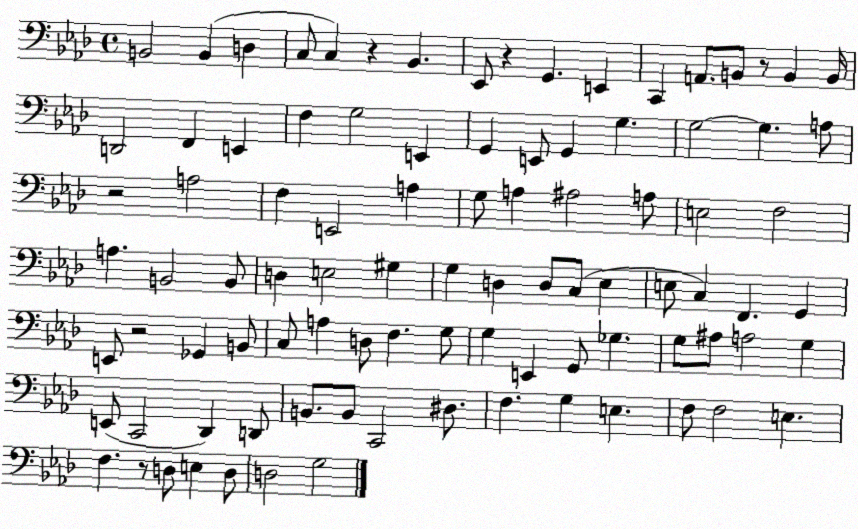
X:1
T:
M:C
L:1/8
K:Ab clef=bass
=B,,4 (=B,,2 =D,2 | C, C,2) z2 B,,3 | E,, z2 G,,3 =E,,2 | C,,2 =A,,3/2 =B,, z =B,,2 =B,,/2 |
=D,,4 F,,2 =E,,2 | F,2 G,4 =E,,2 | G,,2 =E,, G,,2 G,3 | G,4- G,3 =A, |
z4 =A,4 | F,2 =E,,4 =A,2 | G, =A,2 ^A,4 =A, | =E,4 F,4 |
=A,3 =B,,4 =B,, | =D,2 =E,4 ^G,2 | G,2 =D,2 =D, (C, E,2 | =E, C,2) F,,3 G,,2 |
=E,, z4 _G,,2 =B,, | C, =A,2 =D, F,3 G, | G,2 =E,,2 G,, _G,3 | G, ^A, =A,4 G,2 |
(=E,, C,,4 D,,2) =D,, | =B,,3/2 =B,, C,,4 ^D,3/2 | F,3 G,2 =E,3 | F, F,4 =E,3 |
F,3 z =D, =E,2 =D, | =D,4 G,4 |]